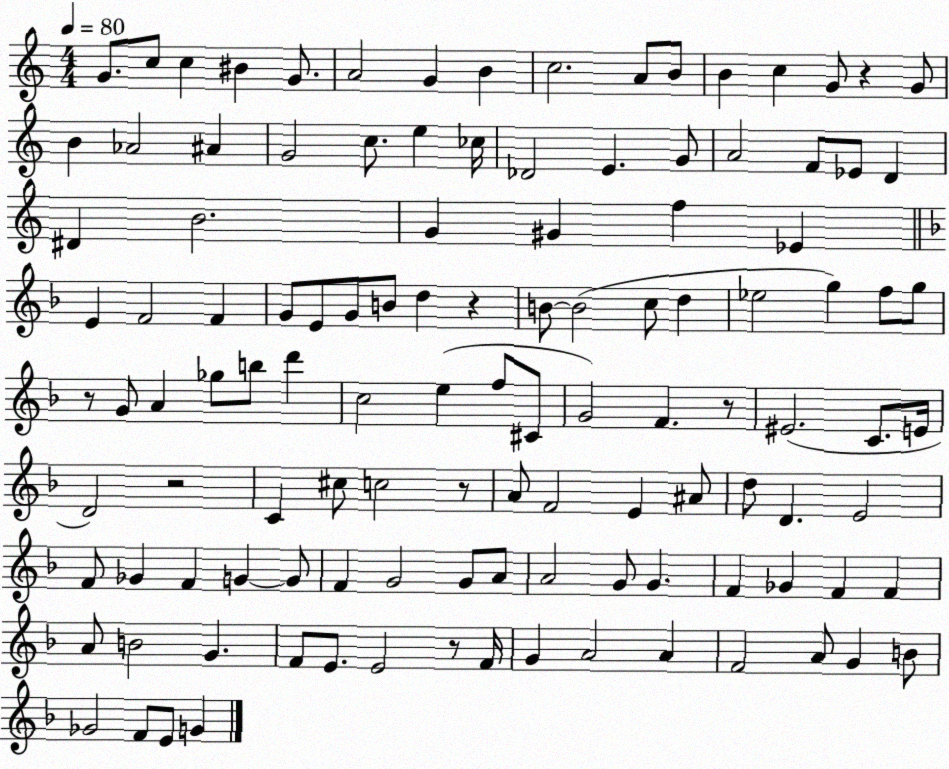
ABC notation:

X:1
T:
M:4/4
L:1/8
Q:1/4=80
K:C
G3/2 c c2 ^B2 G3/2 | A4 G2 B2 | c6 A B | B2 c2 G z2 G |
B2 _A4 ^A2 | G4 c3/2 e2 _c/2 | _D4 E3 G | A4 F _E D2 |
^D2 B6 | G2 ^G2 f2 _E2 ||
K:F
E2 F4 F2 | G E G =B d2 z2 | =B- (=B4 c d2 | _e4 g2) f g |
z G A2 _g =b d'2 | c4 (e2 f ^C | G4) F3 z | (^E6 C3/2 =E/2 |
D4) z4 | C2 ^c =c4 z | A F4 E2 ^A | d D3 E4 |
F _G2 F2 =G2- =G | F2 G4 G A | A4 G G3 | F2 _G2 F2 F2 |
A =B4 G3 | F E3/2 E4 z F/2 | G2 A4 A2 | F4 A G2 =B |
_G4 F E =G2 |]